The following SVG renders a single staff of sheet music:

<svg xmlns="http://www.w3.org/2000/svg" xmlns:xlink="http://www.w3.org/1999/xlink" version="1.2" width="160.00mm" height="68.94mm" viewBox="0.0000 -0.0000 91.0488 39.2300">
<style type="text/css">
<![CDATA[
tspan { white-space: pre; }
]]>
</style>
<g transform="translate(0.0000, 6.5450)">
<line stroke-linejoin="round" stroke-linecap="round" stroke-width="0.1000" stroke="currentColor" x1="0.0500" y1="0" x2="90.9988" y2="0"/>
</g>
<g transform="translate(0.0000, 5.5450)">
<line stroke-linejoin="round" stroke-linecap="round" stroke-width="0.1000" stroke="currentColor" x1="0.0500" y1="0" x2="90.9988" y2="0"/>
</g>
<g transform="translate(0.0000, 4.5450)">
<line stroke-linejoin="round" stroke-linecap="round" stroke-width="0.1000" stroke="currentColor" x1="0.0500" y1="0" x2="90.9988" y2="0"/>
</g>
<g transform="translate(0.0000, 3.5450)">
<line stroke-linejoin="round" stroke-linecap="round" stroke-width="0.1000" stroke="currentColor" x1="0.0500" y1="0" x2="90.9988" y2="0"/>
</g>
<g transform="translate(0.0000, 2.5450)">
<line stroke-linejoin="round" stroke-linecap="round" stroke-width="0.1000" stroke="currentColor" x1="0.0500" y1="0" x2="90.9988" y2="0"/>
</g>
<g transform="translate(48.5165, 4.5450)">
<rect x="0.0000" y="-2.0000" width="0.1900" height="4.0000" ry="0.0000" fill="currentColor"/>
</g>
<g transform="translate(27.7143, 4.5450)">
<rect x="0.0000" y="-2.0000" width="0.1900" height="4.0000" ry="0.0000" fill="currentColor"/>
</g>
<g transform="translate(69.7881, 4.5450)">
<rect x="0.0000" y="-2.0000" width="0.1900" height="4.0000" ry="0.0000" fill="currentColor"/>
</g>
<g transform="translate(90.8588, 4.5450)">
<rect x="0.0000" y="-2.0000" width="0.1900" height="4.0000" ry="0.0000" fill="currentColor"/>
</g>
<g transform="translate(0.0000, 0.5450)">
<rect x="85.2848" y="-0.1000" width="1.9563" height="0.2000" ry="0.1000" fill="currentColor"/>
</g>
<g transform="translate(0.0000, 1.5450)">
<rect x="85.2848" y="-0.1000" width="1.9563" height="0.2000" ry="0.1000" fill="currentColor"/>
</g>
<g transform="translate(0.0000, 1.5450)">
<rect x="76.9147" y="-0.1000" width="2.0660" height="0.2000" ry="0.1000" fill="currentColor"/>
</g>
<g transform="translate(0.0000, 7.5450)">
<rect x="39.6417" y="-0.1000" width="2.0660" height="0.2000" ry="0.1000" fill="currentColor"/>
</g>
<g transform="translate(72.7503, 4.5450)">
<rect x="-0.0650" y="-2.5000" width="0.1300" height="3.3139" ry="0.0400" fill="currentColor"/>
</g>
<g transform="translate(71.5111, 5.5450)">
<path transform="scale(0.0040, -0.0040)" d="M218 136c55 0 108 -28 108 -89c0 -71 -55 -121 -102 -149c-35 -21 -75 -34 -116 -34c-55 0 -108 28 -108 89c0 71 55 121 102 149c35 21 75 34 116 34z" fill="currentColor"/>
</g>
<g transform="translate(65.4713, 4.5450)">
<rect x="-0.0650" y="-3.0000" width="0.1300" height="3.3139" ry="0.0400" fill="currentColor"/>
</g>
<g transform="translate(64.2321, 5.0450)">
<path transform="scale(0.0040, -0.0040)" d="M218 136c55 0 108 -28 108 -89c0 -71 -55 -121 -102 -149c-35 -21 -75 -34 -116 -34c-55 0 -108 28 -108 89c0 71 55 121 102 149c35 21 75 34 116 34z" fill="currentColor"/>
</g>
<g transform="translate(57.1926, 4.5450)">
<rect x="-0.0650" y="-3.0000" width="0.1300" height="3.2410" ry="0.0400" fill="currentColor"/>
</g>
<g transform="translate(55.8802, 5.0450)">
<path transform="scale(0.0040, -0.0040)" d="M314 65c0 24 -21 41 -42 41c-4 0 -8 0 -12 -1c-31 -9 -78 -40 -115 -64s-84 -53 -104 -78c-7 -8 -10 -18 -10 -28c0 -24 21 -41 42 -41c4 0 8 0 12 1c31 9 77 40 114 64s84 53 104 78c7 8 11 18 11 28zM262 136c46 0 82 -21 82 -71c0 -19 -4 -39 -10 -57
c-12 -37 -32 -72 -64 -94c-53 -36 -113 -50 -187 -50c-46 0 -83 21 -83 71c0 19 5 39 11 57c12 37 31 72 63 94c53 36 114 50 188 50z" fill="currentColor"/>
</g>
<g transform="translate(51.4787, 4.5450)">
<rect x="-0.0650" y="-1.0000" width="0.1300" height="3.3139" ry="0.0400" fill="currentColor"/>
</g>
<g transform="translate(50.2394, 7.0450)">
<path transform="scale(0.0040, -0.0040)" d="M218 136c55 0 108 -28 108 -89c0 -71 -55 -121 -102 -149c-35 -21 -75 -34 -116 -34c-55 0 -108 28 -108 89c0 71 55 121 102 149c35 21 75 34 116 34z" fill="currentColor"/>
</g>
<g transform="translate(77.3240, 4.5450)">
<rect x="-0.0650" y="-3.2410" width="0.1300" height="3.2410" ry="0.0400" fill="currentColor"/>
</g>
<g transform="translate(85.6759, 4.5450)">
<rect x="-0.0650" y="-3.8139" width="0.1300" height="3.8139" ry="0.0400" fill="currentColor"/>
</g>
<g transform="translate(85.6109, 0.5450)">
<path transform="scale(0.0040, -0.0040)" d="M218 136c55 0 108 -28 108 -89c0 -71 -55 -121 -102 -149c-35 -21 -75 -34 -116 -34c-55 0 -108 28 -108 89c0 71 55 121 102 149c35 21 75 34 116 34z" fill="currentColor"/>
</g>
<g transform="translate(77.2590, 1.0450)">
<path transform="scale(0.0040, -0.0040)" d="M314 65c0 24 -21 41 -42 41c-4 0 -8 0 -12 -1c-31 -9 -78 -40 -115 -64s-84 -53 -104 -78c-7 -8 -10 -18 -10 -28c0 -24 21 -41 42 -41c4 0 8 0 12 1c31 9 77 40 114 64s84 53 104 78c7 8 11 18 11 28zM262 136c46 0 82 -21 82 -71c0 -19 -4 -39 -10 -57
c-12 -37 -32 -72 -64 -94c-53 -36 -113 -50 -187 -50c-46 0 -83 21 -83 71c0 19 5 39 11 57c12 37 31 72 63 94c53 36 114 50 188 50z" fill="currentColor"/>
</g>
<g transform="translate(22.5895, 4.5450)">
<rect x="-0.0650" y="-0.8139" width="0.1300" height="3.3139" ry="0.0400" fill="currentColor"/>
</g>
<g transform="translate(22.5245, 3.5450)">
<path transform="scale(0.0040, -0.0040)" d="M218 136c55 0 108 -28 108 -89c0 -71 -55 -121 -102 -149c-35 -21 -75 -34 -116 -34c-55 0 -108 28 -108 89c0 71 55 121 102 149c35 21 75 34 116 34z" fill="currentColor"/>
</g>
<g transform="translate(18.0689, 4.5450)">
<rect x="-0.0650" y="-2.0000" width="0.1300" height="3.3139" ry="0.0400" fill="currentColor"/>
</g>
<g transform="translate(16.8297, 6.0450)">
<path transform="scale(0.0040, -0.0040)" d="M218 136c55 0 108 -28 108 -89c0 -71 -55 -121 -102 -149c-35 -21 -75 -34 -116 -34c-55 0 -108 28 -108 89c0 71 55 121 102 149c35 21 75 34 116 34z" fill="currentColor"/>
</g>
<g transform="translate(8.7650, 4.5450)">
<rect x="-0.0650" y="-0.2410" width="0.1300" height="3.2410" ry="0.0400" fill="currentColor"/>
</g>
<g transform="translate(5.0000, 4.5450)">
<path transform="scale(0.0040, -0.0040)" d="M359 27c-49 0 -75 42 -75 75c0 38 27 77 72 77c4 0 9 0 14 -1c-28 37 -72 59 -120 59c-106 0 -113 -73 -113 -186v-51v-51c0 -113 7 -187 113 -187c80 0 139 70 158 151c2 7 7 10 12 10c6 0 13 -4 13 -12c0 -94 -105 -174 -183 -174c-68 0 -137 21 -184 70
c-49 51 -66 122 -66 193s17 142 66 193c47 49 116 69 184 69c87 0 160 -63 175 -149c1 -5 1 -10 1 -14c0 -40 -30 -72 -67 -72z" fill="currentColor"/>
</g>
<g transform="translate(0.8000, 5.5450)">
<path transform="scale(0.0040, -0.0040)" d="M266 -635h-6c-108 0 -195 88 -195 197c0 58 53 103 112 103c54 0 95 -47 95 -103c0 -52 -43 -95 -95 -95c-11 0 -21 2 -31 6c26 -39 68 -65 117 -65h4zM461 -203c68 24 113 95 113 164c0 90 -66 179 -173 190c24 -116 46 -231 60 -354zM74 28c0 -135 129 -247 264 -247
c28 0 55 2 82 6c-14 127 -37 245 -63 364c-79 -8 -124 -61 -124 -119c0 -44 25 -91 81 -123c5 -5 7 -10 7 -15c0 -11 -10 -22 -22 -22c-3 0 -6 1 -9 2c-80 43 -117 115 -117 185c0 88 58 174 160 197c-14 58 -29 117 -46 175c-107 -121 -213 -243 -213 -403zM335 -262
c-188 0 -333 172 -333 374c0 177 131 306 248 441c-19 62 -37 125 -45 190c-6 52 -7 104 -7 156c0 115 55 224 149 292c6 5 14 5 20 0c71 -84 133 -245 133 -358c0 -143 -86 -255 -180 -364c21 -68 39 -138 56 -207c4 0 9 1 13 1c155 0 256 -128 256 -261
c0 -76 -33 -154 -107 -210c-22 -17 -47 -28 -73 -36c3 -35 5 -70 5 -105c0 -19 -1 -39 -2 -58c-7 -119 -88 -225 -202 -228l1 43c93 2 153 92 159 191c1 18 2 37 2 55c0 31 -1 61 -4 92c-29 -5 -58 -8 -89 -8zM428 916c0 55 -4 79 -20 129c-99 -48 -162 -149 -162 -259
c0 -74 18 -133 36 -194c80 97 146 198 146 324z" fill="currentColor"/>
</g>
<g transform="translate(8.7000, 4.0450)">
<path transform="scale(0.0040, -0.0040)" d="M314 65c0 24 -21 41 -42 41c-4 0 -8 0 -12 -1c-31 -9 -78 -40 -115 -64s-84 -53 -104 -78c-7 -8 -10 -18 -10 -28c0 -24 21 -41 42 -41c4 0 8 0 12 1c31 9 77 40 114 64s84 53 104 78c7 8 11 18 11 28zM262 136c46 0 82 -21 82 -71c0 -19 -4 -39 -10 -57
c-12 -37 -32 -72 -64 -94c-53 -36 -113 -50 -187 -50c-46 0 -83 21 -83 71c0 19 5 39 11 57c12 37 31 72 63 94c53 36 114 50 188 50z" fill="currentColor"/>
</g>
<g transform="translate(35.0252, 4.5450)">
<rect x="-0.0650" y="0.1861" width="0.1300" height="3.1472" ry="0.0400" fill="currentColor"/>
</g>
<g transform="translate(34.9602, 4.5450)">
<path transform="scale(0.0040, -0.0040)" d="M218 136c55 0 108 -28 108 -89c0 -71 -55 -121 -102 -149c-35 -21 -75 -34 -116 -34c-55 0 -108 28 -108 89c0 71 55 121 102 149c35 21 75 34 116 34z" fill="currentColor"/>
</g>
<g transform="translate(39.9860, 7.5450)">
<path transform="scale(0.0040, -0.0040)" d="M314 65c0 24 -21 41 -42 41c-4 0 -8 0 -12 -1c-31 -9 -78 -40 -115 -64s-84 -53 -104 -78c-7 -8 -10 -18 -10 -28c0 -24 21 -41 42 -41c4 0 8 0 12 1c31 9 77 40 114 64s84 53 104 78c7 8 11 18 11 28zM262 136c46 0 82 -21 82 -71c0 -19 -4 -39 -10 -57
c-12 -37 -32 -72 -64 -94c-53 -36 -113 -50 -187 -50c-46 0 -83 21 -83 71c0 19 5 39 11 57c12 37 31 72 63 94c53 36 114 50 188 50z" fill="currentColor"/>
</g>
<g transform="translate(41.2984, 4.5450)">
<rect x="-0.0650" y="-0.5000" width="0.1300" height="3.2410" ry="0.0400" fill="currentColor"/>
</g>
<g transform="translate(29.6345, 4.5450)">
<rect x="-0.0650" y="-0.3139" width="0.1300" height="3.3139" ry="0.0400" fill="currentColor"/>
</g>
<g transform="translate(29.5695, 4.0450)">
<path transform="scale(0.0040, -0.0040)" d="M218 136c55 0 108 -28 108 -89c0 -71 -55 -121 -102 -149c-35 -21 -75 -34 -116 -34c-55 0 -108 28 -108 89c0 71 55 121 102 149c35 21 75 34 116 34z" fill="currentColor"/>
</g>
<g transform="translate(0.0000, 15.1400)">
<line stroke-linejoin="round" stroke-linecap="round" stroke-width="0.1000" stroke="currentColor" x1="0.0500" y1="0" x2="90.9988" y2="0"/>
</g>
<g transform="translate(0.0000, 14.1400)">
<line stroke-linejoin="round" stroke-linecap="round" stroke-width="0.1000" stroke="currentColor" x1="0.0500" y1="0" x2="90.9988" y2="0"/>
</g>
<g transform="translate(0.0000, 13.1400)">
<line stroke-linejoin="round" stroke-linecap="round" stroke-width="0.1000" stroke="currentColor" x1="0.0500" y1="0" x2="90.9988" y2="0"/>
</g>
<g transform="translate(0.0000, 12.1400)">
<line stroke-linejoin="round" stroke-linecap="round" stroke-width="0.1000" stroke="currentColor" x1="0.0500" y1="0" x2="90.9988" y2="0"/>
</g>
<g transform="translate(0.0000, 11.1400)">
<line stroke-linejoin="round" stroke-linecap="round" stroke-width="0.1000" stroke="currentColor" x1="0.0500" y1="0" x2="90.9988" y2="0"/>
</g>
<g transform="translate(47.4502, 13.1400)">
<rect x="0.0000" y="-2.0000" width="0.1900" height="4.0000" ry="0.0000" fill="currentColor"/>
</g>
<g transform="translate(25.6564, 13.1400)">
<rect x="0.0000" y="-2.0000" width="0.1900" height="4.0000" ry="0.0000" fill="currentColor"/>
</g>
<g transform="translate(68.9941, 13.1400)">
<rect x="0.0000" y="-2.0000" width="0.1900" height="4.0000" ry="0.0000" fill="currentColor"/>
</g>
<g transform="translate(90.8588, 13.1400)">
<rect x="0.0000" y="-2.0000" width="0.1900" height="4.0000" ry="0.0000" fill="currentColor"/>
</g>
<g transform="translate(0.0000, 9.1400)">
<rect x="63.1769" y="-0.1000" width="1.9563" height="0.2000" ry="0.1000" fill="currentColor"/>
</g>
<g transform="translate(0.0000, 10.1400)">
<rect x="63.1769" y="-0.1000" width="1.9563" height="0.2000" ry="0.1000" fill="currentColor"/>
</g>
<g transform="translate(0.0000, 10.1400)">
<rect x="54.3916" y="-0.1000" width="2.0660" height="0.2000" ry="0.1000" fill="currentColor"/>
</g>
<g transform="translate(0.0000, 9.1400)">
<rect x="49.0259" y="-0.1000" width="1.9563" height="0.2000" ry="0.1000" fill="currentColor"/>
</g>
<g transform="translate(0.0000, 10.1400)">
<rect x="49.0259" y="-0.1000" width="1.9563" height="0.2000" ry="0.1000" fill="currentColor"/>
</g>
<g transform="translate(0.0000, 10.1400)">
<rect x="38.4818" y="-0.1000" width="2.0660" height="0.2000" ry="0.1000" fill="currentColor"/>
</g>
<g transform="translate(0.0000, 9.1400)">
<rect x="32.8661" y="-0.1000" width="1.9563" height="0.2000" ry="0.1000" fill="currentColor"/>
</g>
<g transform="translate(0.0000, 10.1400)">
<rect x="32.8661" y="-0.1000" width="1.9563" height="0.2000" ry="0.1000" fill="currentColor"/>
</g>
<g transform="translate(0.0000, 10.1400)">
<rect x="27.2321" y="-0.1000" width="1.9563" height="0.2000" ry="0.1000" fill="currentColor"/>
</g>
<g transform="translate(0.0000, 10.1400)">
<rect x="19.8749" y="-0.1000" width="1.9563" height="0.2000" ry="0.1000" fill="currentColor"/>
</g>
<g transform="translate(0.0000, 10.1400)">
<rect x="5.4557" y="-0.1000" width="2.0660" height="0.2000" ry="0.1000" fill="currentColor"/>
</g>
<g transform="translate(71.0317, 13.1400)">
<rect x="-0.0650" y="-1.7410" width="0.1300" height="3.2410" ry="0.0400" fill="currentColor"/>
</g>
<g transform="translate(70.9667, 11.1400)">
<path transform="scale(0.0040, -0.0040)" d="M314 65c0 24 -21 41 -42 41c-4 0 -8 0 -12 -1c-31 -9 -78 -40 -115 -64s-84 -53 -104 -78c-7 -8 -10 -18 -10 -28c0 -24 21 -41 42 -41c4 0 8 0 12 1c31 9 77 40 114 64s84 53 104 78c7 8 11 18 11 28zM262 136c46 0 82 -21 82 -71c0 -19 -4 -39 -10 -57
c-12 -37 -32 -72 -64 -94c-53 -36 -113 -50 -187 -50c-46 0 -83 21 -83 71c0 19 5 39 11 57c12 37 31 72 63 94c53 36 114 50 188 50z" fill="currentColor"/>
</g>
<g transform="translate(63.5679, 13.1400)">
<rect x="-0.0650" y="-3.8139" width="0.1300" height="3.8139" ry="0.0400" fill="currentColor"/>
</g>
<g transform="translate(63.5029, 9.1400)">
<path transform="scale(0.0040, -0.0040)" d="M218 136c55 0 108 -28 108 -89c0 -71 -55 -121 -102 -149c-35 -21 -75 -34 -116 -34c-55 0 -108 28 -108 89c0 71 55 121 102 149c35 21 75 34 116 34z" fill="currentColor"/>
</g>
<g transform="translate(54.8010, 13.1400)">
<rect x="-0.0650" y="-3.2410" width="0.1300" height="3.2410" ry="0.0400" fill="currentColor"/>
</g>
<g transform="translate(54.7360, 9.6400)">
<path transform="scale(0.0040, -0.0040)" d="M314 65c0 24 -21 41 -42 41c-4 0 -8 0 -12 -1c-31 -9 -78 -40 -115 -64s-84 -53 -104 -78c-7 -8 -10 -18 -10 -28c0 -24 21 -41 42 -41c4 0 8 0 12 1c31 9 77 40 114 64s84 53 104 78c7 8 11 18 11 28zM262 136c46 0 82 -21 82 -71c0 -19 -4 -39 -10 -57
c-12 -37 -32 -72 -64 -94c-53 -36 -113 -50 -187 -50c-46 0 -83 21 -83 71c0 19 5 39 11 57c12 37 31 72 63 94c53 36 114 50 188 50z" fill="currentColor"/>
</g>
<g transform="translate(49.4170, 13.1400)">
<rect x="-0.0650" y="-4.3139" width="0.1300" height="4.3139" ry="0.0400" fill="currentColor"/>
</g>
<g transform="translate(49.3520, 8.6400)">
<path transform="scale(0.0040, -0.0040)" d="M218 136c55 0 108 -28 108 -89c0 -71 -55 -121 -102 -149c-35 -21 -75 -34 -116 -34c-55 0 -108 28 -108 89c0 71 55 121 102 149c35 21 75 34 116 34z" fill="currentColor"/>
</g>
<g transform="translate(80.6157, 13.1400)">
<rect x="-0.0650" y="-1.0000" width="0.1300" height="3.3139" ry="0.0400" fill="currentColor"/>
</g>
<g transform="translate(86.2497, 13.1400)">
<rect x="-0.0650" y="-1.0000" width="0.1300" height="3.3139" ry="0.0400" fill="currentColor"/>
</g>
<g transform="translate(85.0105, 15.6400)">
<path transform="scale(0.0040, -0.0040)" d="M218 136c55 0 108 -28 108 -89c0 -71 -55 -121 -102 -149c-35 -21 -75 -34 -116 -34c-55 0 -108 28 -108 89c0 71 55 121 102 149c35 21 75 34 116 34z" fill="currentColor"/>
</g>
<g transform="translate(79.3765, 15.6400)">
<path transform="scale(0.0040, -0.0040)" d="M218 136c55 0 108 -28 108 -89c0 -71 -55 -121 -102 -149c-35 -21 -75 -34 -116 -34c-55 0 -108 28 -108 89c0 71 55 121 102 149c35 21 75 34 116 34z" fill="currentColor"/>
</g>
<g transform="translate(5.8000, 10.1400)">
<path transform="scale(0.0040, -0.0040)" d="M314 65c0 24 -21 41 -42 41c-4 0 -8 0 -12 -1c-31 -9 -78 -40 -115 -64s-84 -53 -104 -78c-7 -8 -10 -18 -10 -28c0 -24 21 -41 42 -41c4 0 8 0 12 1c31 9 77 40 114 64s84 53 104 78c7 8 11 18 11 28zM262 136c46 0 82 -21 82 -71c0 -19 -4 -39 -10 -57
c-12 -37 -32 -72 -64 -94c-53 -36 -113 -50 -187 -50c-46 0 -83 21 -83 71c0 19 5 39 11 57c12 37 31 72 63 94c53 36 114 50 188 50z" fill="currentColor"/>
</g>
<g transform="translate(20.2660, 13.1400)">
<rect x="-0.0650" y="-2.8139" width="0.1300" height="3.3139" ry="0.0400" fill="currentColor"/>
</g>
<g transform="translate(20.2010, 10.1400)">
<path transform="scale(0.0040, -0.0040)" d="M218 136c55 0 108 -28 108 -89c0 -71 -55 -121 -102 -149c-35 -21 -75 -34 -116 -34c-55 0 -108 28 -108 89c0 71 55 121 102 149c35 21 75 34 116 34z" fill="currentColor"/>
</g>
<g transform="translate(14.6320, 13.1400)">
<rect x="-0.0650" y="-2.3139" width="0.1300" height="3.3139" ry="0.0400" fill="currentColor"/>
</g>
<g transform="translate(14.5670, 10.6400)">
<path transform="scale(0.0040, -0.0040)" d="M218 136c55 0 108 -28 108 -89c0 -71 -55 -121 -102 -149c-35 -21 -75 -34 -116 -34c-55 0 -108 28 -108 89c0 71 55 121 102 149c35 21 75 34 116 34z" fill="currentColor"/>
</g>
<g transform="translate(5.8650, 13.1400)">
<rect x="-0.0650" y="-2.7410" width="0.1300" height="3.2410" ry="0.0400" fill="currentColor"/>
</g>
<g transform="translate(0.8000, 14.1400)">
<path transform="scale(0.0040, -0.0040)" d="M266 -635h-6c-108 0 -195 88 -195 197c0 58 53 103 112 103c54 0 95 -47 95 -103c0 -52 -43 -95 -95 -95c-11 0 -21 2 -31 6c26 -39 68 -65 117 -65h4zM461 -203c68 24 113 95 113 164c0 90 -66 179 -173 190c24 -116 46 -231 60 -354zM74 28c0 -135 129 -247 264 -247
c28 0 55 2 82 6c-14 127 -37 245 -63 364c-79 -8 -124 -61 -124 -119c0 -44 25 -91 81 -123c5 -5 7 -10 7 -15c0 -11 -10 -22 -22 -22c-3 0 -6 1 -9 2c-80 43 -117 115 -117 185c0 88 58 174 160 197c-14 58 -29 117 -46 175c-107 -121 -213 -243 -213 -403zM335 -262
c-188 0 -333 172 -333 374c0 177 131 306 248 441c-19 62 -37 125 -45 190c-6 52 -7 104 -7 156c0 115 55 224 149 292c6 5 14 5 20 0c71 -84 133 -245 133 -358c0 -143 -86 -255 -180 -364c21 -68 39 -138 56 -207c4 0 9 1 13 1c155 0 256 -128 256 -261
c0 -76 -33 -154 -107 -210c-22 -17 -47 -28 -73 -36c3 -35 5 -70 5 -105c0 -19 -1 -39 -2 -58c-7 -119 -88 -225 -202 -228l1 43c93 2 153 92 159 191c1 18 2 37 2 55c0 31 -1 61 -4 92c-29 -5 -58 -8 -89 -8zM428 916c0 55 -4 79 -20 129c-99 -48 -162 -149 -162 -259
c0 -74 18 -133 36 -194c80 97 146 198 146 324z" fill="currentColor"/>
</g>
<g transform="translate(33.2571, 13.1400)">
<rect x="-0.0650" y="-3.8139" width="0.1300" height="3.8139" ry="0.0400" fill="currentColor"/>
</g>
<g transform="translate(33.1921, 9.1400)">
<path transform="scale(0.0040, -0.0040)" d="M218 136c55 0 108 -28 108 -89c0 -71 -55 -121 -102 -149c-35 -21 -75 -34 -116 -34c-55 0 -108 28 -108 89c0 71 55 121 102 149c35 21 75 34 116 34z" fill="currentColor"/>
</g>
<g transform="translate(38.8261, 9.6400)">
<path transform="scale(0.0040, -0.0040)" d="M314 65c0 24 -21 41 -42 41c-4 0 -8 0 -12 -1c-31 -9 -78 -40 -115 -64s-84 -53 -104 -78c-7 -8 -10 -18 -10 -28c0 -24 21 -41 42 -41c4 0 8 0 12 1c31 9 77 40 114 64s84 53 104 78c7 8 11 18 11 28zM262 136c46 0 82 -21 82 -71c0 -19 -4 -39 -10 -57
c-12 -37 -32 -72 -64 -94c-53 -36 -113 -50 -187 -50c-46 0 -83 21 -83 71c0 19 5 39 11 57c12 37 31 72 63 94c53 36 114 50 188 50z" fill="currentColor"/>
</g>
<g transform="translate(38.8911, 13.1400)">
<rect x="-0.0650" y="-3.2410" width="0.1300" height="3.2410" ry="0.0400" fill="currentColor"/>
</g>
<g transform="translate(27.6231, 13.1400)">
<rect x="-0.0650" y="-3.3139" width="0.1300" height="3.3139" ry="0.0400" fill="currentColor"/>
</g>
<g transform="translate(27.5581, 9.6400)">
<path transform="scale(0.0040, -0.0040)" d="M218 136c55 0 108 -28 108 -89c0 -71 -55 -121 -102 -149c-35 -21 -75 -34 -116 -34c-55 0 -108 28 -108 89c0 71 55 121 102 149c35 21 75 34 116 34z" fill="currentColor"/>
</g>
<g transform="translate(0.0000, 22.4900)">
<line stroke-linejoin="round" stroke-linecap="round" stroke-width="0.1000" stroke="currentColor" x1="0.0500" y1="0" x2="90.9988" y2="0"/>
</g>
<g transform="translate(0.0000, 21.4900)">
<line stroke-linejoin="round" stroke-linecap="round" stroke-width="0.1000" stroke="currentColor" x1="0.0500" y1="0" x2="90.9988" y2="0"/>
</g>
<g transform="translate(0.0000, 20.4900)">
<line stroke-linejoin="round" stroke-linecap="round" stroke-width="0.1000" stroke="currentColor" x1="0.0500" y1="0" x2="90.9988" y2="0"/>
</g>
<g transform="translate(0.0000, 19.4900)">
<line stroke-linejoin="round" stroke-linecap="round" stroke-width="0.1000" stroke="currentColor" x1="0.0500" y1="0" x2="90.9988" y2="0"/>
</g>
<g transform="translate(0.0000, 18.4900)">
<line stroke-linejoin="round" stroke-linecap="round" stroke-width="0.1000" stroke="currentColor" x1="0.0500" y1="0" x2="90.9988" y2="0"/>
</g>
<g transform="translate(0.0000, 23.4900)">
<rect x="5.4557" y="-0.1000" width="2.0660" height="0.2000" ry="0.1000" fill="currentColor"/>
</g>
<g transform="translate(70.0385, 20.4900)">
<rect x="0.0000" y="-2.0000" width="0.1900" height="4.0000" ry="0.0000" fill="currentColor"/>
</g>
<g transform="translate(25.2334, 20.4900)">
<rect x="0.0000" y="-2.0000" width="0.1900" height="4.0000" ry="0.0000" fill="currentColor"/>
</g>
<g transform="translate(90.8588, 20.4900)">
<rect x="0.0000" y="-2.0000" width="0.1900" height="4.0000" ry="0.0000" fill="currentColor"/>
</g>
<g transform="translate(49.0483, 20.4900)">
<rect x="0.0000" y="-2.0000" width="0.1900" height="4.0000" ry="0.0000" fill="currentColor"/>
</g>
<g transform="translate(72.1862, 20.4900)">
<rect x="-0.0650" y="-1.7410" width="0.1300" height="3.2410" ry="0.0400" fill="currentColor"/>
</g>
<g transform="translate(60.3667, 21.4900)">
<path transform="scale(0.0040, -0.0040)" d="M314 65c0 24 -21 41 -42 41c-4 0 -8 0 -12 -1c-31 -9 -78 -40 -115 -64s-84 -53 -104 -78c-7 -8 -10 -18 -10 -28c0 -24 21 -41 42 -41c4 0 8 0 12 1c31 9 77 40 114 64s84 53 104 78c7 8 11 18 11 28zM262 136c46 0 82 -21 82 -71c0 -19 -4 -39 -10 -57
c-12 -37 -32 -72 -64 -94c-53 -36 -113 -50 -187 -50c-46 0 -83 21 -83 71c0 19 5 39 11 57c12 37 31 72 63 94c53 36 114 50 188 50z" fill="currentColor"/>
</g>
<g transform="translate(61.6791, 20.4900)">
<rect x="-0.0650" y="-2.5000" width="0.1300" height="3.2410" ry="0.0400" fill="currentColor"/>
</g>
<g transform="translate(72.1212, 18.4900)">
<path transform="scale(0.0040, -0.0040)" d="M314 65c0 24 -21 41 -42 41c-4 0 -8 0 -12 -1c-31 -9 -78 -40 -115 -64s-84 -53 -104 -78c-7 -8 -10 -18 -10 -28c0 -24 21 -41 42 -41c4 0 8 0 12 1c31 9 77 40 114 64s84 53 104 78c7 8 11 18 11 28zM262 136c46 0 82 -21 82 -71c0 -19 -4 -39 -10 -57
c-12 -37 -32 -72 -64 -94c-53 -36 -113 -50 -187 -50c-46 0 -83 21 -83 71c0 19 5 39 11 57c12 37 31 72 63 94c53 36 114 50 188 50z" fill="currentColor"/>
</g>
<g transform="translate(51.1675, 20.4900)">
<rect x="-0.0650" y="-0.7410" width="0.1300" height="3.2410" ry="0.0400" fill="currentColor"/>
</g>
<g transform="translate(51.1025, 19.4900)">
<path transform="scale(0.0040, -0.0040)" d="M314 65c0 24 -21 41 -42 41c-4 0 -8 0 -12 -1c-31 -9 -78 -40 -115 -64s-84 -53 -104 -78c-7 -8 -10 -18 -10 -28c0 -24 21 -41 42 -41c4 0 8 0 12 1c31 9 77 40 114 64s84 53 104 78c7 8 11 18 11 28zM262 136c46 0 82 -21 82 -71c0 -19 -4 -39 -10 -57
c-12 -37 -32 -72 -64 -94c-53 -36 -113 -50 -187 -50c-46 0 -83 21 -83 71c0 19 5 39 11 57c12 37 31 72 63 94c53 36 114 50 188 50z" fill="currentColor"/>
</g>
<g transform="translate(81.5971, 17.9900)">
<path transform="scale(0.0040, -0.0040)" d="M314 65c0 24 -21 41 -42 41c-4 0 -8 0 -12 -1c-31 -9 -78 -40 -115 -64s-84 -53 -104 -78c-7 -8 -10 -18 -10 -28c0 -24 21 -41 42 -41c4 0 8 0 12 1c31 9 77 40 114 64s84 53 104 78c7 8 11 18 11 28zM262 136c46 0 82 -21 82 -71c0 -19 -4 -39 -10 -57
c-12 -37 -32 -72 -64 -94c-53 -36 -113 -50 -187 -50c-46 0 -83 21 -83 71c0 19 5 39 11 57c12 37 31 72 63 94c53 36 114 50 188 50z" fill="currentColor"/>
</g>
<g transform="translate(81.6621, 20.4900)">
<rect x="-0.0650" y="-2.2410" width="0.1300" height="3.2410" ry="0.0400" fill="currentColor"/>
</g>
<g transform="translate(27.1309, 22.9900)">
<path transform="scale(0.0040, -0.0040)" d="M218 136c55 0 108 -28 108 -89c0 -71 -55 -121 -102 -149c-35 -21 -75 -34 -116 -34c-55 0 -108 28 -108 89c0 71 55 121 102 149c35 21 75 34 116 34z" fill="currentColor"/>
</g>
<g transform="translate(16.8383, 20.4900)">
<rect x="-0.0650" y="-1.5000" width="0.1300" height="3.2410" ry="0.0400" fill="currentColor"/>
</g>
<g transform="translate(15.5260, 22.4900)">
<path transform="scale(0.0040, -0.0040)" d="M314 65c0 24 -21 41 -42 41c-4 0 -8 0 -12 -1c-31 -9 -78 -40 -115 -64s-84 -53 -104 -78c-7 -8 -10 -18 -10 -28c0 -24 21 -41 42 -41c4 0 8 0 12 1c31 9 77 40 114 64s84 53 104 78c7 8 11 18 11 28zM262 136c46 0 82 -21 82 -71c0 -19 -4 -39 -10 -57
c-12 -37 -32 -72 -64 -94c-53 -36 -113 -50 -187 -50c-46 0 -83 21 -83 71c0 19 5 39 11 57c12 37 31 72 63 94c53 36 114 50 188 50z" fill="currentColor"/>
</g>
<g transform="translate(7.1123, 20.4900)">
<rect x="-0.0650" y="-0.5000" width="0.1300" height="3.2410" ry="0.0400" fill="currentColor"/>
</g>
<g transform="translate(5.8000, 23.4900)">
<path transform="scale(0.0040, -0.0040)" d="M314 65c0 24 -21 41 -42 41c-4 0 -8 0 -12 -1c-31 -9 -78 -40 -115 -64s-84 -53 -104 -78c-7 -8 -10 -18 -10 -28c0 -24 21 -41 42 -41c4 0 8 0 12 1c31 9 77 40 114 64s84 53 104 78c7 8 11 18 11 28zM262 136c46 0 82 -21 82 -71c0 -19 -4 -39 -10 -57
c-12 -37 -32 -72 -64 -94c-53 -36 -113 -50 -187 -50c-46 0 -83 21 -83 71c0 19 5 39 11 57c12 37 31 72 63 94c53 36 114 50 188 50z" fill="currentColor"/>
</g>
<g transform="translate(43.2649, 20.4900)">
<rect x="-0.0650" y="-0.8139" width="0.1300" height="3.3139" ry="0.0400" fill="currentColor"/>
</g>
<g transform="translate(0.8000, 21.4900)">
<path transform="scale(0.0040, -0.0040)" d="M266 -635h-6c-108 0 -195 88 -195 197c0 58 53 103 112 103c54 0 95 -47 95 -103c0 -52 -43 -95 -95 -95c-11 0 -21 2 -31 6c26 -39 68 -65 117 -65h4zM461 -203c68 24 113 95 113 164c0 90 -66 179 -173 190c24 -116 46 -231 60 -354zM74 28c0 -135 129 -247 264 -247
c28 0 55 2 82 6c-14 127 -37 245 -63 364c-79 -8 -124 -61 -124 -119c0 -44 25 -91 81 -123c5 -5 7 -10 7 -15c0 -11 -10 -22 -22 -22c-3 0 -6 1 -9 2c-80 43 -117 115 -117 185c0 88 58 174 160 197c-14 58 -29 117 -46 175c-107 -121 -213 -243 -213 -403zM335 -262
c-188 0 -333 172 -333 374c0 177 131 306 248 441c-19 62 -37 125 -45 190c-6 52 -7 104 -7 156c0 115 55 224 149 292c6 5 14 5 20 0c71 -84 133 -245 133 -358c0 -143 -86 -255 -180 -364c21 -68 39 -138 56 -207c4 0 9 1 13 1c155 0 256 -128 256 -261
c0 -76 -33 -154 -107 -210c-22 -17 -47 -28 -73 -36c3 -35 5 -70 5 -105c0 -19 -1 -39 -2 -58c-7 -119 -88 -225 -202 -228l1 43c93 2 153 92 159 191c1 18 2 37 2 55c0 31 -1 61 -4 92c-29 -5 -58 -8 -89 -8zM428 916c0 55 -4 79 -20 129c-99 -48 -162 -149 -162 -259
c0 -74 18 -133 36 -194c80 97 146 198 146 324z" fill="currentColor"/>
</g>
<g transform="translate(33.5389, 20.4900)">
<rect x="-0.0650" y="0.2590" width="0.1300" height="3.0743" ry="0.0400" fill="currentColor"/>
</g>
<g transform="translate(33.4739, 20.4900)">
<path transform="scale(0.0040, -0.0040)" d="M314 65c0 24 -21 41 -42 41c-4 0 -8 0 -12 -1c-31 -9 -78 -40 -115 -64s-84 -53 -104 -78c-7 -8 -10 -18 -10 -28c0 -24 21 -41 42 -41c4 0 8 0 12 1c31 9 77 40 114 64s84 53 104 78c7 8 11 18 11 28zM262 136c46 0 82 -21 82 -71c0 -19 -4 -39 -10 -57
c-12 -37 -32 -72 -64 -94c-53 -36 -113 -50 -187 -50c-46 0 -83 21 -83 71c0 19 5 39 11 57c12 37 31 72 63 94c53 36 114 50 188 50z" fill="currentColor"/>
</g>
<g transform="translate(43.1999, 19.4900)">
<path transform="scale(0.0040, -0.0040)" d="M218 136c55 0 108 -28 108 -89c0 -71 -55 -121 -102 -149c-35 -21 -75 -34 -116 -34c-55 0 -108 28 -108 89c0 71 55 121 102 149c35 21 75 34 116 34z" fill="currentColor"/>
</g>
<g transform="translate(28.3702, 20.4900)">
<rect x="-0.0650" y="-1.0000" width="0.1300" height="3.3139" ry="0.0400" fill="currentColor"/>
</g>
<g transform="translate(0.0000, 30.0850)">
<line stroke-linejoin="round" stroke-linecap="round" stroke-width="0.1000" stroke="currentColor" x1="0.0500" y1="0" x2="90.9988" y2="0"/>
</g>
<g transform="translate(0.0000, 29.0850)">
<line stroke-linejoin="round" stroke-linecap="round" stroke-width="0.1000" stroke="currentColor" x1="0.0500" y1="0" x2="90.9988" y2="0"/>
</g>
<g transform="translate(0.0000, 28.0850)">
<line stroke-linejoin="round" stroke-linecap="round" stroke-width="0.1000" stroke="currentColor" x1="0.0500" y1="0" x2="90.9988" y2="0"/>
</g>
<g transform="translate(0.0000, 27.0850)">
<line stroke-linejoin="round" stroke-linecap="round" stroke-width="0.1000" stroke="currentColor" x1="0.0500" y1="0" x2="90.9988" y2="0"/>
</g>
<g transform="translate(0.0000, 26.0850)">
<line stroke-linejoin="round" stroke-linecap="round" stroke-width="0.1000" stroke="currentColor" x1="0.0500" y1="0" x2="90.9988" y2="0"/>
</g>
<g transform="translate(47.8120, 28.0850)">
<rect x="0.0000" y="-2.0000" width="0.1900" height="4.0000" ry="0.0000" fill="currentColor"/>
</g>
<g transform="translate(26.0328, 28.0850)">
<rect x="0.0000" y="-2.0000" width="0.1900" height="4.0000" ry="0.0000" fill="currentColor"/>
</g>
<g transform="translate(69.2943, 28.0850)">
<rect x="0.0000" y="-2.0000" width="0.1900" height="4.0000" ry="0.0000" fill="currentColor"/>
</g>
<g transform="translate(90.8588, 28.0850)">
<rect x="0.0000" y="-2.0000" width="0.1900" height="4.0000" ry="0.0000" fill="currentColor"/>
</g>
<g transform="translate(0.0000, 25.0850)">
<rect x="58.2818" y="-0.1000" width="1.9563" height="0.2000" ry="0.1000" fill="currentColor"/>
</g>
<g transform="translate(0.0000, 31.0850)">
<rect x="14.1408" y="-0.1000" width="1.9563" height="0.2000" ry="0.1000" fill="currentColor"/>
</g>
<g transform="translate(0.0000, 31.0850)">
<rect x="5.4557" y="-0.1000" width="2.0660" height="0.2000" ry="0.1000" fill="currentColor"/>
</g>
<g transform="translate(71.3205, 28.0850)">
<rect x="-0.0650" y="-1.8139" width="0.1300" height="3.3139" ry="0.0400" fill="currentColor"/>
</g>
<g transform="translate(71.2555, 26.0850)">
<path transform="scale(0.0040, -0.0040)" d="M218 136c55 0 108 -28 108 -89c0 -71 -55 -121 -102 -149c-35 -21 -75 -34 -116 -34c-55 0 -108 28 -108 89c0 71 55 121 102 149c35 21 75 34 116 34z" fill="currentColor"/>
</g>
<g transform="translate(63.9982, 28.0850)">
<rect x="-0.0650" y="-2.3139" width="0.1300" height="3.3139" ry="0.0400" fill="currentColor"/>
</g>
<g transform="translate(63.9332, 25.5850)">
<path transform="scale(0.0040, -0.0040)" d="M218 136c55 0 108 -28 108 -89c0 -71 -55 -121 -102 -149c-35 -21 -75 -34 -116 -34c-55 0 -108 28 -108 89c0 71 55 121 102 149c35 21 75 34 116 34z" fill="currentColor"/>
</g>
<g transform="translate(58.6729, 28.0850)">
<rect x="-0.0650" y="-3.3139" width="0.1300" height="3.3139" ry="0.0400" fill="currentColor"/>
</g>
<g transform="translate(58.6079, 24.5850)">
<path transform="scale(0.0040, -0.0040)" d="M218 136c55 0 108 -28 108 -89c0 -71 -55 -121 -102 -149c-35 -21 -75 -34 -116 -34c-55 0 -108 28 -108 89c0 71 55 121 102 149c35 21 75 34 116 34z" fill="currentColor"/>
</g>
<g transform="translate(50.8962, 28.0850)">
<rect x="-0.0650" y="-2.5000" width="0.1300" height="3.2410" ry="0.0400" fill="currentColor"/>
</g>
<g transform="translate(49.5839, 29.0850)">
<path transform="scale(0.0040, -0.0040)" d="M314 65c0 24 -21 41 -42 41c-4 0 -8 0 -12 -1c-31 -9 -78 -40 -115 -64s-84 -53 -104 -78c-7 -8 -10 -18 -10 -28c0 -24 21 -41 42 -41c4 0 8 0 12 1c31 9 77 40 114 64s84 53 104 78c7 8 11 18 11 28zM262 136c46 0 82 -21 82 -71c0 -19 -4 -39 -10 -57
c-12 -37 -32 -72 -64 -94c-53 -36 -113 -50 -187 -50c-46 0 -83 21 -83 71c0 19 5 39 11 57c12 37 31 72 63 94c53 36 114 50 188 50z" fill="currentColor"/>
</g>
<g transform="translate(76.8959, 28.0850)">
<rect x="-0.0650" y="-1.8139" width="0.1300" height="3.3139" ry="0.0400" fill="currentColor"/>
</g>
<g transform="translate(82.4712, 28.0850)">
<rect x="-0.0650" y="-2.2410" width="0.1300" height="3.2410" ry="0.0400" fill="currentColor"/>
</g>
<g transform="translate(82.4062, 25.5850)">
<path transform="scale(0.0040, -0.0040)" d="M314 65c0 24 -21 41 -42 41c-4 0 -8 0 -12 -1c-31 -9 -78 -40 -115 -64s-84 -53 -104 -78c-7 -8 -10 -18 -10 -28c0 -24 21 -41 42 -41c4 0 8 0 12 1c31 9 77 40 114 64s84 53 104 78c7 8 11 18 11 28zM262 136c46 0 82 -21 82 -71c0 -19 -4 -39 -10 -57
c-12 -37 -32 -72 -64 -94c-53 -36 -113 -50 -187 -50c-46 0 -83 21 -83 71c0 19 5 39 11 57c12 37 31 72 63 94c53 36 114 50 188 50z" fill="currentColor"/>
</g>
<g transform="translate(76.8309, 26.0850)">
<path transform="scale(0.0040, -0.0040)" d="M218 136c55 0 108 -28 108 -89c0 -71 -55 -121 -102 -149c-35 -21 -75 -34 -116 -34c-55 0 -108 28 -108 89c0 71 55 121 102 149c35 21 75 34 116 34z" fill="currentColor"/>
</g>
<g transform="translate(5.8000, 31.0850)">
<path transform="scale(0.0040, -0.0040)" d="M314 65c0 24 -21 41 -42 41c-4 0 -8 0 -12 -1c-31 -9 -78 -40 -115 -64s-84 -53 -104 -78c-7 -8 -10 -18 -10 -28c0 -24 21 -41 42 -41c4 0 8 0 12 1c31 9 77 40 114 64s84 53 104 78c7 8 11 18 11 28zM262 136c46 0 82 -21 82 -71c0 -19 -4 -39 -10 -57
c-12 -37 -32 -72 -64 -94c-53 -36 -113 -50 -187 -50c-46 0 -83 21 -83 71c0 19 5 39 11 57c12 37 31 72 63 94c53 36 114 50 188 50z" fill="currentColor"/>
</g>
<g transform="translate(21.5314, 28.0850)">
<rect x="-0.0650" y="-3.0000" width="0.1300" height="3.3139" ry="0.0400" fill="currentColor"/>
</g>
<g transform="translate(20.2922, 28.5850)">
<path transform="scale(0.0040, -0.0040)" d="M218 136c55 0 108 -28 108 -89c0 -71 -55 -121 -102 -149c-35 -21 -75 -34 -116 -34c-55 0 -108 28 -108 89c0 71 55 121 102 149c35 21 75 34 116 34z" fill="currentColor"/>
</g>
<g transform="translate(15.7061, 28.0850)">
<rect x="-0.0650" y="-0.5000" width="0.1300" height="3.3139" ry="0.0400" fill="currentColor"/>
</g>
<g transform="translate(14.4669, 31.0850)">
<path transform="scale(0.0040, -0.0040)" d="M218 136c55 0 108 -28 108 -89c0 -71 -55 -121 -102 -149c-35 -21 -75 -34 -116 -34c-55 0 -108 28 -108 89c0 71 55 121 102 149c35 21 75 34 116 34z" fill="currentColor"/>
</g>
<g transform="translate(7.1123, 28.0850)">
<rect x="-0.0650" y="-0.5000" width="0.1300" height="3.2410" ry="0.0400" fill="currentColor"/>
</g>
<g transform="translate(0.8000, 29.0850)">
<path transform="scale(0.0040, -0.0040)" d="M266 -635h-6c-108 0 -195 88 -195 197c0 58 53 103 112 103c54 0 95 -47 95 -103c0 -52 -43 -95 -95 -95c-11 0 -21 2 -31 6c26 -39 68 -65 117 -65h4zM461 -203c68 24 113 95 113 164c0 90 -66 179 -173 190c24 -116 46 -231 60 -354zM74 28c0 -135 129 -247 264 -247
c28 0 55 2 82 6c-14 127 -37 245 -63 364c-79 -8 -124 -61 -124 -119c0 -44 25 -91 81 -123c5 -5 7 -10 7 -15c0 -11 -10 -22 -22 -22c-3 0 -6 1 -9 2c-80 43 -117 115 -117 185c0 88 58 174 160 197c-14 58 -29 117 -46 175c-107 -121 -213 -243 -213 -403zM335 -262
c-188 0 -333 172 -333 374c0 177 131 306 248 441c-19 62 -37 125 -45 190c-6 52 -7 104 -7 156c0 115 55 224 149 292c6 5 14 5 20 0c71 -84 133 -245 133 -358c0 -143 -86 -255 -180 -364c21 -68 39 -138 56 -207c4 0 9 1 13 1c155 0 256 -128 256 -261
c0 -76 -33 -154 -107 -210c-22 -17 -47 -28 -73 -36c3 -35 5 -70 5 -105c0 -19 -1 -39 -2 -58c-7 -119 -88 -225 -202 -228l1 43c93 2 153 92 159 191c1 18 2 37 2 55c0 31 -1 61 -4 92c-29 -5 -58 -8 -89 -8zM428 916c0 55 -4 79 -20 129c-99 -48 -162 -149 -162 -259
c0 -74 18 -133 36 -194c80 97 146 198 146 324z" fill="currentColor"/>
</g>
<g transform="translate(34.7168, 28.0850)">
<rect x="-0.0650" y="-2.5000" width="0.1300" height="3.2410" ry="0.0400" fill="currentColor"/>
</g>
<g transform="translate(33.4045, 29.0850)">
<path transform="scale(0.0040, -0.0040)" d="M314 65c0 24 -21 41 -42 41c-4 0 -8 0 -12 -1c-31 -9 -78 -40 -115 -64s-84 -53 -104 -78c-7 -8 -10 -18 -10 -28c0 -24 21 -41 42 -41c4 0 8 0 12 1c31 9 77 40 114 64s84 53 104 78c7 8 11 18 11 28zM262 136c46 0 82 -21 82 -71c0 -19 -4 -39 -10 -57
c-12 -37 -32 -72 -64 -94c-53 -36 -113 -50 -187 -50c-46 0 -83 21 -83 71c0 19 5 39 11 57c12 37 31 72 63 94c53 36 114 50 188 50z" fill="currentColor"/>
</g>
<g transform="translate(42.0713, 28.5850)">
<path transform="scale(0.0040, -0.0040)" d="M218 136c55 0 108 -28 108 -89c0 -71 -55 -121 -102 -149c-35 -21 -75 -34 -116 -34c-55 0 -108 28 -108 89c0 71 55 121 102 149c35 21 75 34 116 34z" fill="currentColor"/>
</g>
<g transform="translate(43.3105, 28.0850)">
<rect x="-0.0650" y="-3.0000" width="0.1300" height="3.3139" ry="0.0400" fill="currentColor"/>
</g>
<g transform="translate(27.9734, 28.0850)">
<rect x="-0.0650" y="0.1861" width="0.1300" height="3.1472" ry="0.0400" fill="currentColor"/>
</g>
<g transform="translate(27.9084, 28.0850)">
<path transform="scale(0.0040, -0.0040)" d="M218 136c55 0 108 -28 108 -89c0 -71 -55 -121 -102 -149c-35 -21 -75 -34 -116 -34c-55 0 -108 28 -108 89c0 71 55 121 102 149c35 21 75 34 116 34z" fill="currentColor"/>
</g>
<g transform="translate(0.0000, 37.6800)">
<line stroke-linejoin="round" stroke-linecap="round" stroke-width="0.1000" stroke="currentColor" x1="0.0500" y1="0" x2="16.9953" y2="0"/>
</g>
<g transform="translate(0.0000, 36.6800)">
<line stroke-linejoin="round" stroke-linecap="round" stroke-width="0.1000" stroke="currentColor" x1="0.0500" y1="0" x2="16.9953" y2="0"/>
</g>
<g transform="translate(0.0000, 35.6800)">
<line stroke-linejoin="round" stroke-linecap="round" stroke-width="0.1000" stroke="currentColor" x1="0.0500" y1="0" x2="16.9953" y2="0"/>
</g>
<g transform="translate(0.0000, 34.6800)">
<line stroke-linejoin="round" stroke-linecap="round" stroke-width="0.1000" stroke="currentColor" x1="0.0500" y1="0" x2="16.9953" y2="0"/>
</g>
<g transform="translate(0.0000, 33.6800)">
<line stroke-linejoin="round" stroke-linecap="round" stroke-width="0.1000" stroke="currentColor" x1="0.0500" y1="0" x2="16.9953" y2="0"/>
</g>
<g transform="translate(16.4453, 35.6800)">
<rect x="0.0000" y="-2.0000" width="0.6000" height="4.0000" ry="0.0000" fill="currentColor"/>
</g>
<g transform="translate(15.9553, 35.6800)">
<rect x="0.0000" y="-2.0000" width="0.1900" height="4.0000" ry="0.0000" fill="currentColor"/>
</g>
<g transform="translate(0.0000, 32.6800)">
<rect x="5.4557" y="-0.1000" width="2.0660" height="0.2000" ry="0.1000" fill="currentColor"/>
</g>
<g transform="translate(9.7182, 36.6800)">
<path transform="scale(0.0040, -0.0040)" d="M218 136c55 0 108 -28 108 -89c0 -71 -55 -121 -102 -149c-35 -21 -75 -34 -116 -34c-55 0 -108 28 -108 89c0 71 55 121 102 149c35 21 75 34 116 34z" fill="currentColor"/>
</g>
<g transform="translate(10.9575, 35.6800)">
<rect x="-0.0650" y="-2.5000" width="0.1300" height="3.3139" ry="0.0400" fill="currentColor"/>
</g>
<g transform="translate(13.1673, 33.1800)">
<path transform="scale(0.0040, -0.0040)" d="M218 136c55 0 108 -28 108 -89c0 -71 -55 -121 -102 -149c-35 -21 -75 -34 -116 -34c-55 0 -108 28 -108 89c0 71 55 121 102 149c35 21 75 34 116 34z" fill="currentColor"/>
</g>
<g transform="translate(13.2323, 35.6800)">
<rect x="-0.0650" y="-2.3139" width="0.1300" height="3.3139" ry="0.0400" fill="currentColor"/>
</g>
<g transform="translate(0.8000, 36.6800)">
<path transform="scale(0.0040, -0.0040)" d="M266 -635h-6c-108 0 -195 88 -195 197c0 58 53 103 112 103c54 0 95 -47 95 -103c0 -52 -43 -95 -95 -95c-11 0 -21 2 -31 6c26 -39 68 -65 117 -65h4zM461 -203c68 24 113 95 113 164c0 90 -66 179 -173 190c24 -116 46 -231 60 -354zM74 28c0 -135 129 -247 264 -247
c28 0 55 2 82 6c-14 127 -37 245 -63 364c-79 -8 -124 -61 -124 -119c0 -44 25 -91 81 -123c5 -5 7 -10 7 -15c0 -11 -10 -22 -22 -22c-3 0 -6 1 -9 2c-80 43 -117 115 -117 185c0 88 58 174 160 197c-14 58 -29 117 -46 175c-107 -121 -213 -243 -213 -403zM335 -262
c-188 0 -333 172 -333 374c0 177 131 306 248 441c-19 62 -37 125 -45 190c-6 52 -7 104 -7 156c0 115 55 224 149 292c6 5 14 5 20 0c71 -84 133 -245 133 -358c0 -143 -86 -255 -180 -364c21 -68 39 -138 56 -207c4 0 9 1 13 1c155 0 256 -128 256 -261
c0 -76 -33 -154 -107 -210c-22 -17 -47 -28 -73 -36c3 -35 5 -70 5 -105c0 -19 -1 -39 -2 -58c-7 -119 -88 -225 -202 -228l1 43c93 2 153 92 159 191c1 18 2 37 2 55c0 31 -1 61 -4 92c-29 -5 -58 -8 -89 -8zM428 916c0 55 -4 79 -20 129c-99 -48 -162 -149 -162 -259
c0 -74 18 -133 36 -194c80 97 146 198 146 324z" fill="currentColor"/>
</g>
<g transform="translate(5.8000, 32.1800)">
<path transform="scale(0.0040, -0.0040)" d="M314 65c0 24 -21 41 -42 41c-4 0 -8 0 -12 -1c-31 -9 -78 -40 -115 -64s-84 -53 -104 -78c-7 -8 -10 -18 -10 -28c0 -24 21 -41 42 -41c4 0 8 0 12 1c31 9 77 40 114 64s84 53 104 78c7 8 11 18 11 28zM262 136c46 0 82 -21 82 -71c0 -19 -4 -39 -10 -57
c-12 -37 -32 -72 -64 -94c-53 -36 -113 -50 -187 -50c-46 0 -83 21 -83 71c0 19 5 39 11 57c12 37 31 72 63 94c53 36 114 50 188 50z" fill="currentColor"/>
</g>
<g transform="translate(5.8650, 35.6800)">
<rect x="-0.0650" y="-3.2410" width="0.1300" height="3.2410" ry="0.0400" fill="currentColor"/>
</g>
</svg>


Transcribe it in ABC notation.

X:1
T:
M:C
L:1/8
K:C
c4 F2 d2 | c2 B2 C4 | D2 A4 A2 | G2 b4 c'2 |
a4 g2 a2 | b2 c'2 b4 | d'2 b4 c'2 | f4 D2 D2 |
C4 E4 | D2 B4 d2 | d4 G4 | f4 g4 |
C4 C2 A2 | B2 G4 A2 | G4 b2 g2 | f2 f2 g4 |
b4 G2 g2 |]